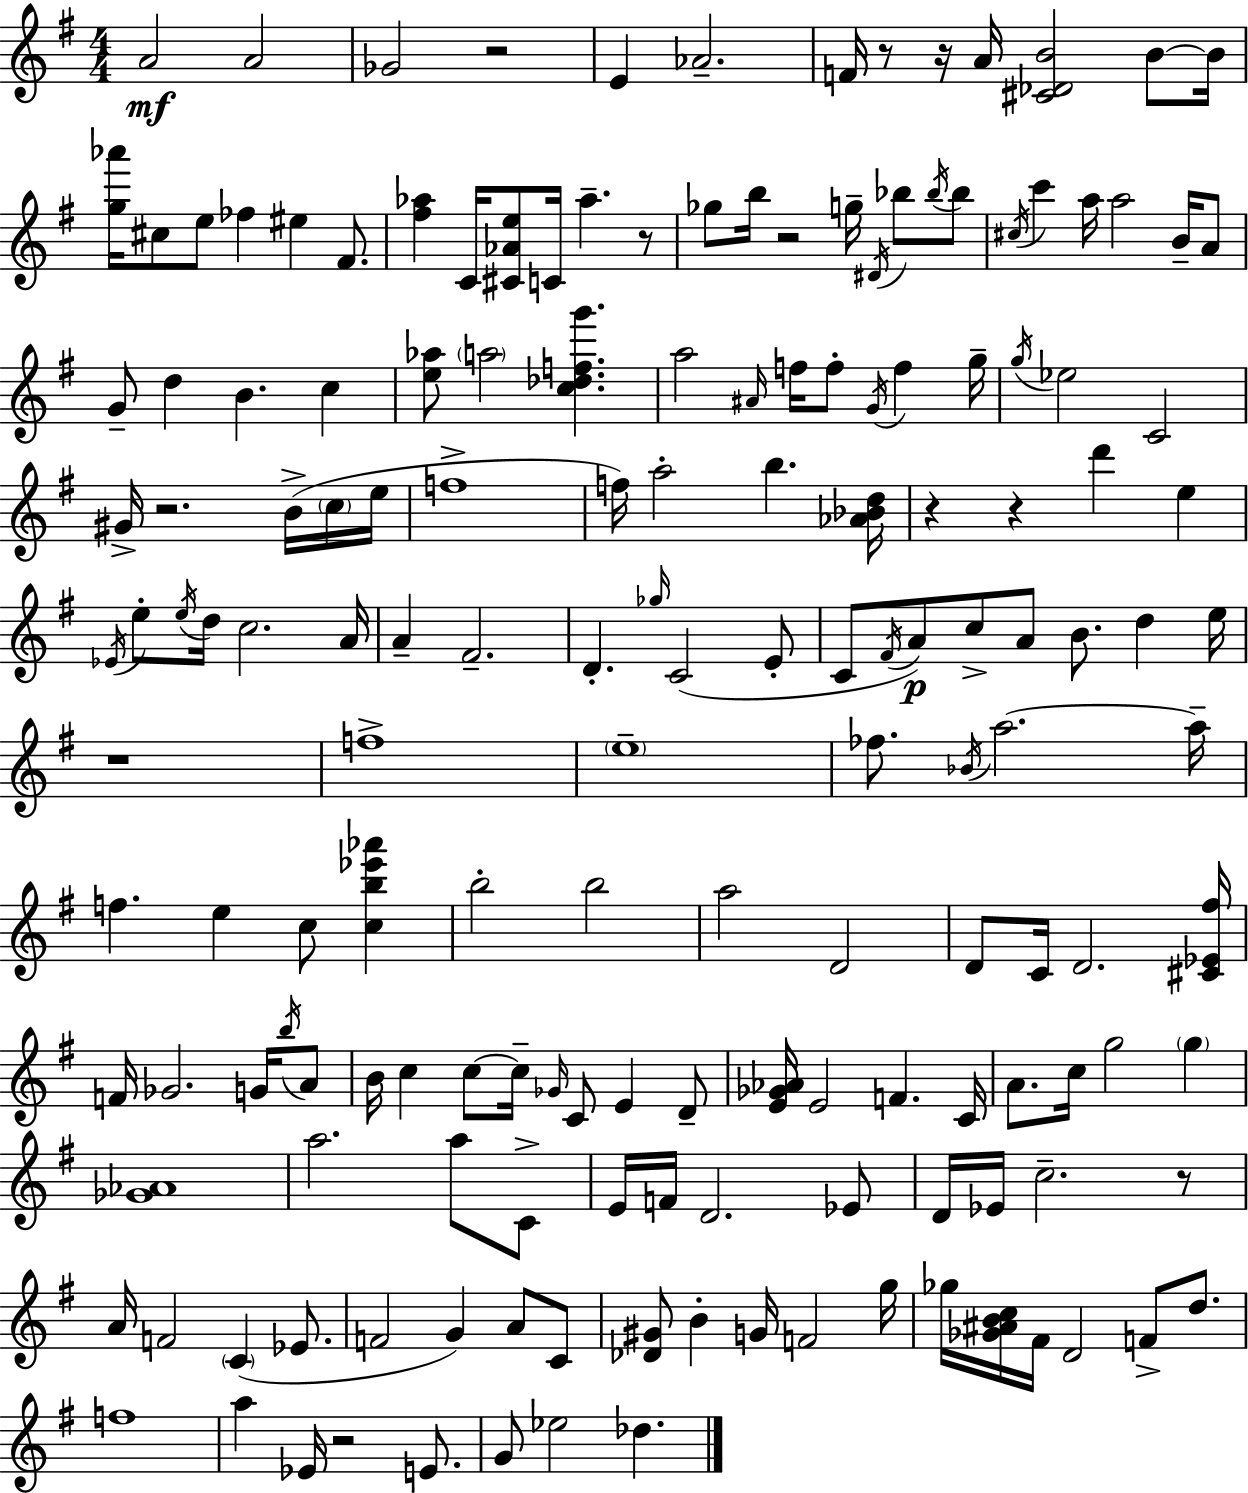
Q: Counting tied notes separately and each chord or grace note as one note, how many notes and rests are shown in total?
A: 169